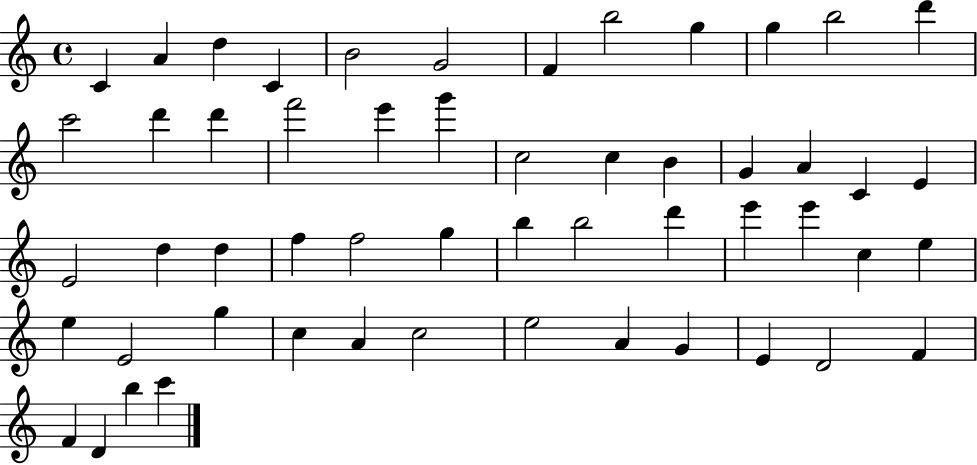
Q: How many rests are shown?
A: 0